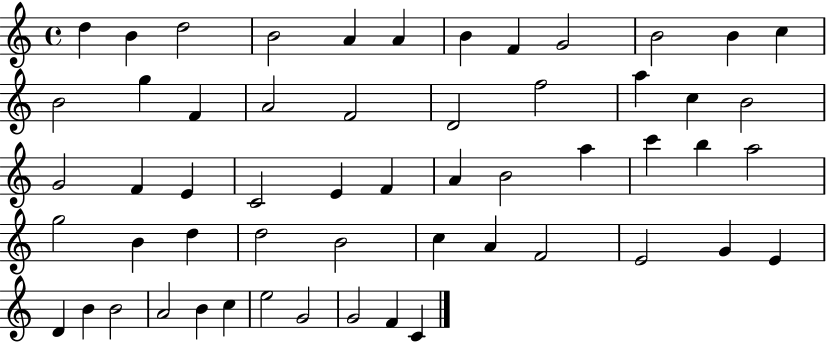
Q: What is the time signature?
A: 4/4